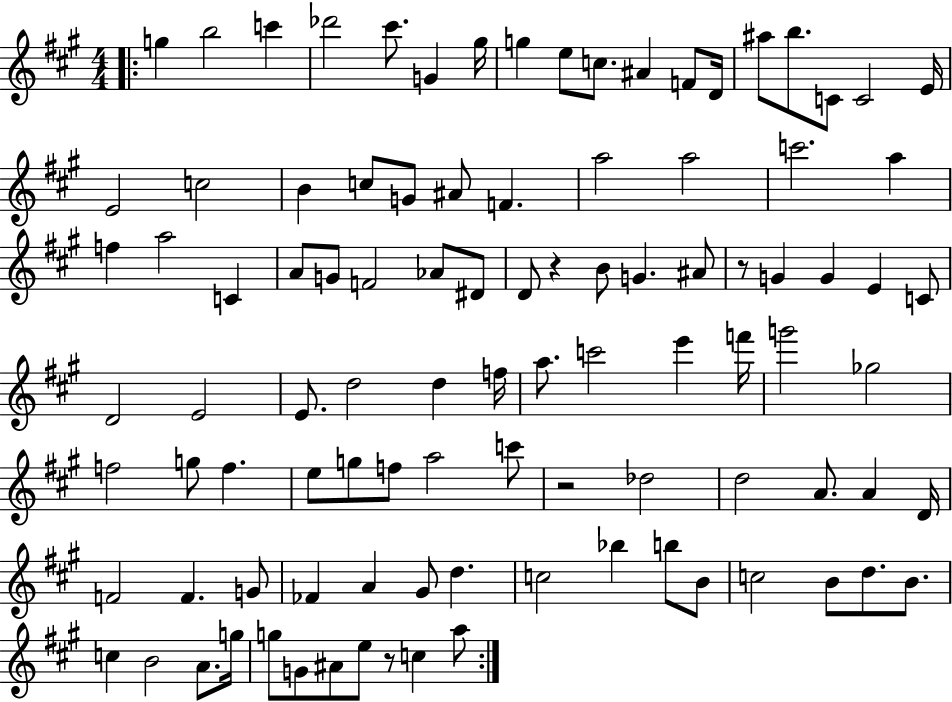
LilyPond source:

{
  \clef treble
  \numericTimeSignature
  \time 4/4
  \key a \major
  \repeat volta 2 { \bar ".|:" g''4 b''2 c'''4 | des'''2 cis'''8. g'4 gis''16 | g''4 e''8 c''8. ais'4 f'8 d'16 | ais''8 b''8. c'8 c'2 e'16 | \break e'2 c''2 | b'4 c''8 g'8 ais'8 f'4. | a''2 a''2 | c'''2. a''4 | \break f''4 a''2 c'4 | a'8 g'8 f'2 aes'8 dis'8 | d'8 r4 b'8 g'4. ais'8 | r8 g'4 g'4 e'4 c'8 | \break d'2 e'2 | e'8. d''2 d''4 f''16 | a''8. c'''2 e'''4 f'''16 | g'''2 ges''2 | \break f''2 g''8 f''4. | e''8 g''8 f''8 a''2 c'''8 | r2 des''2 | d''2 a'8. a'4 d'16 | \break f'2 f'4. g'8 | fes'4 a'4 gis'8 d''4. | c''2 bes''4 b''8 b'8 | c''2 b'8 d''8. b'8. | \break c''4 b'2 a'8. g''16 | g''8 g'8 ais'8 e''8 r8 c''4 a''8 | }
}